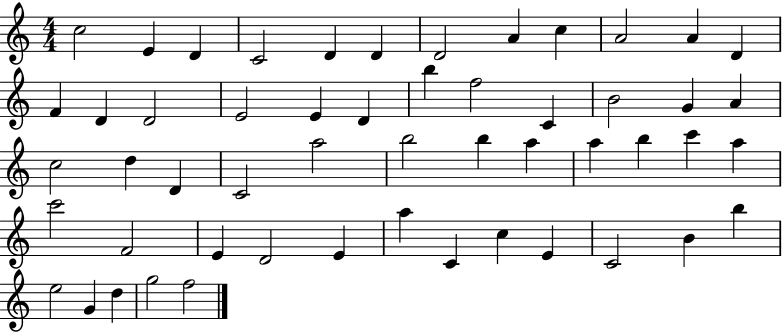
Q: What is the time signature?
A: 4/4